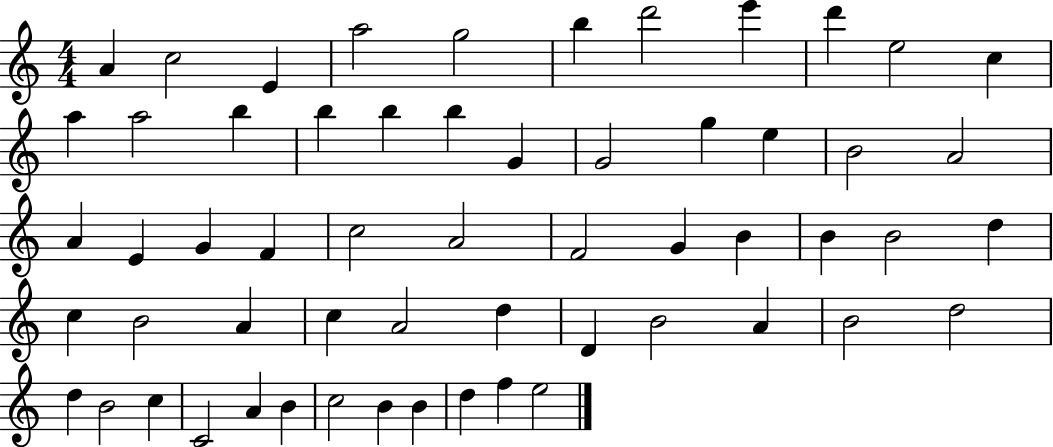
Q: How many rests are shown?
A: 0